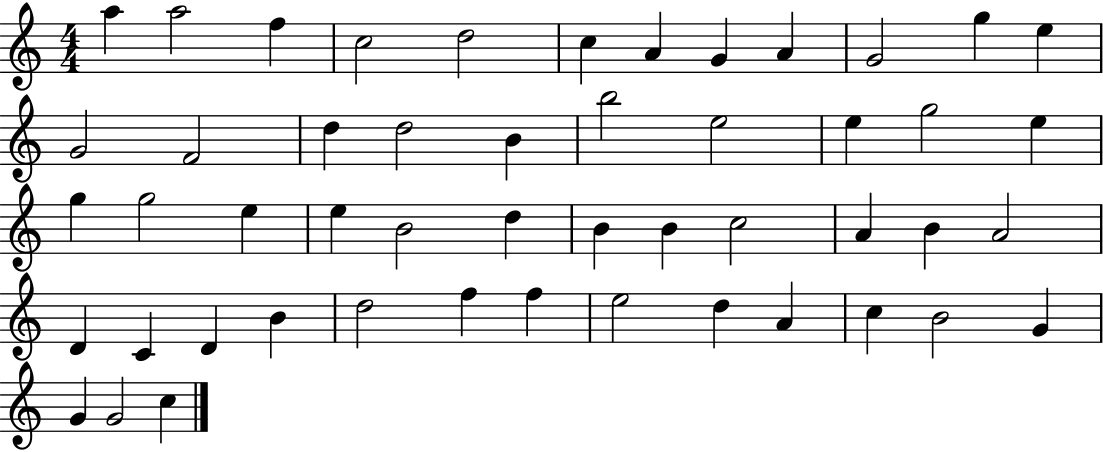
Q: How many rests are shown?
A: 0